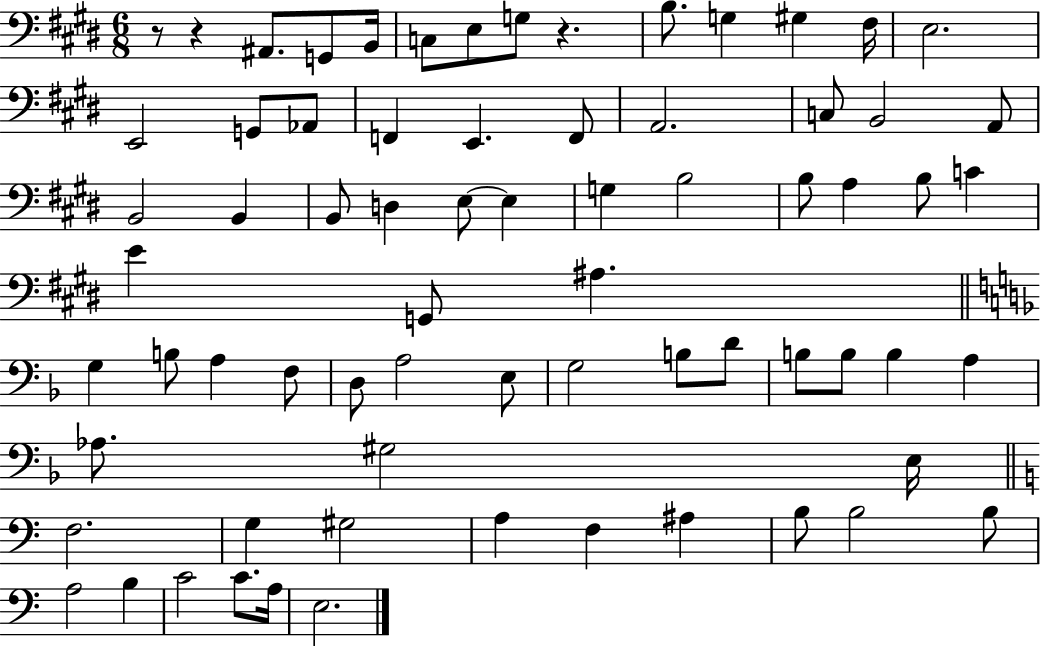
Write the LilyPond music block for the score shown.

{
  \clef bass
  \numericTimeSignature
  \time 6/8
  \key e \major
  r8 r4 ais,8. g,8 b,16 | c8 e8 g8 r4. | b8. g4 gis4 fis16 | e2. | \break e,2 g,8 aes,8 | f,4 e,4. f,8 | a,2. | c8 b,2 a,8 | \break b,2 b,4 | b,8 d4 e8~ e4 | g4 b2 | b8 a4 b8 c'4 | \break e'4 g,8 ais4. | \bar "||" \break \key d \minor g4 b8 a4 f8 | d8 a2 e8 | g2 b8 d'8 | b8 b8 b4 a4 | \break aes8. gis2 e16 | \bar "||" \break \key c \major f2. | g4 gis2 | a4 f4 ais4 | b8 b2 b8 | \break a2 b4 | c'2 c'8. a16 | e2. | \bar "|."
}